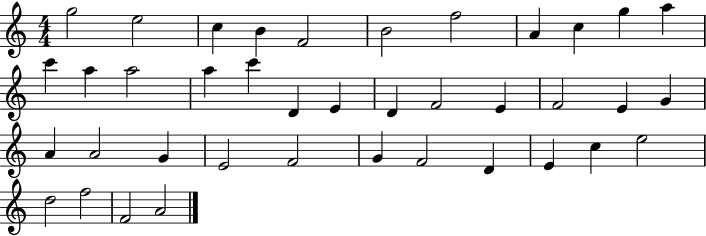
G5/h E5/h C5/q B4/q F4/h B4/h F5/h A4/q C5/q G5/q A5/q C6/q A5/q A5/h A5/q C6/q D4/q E4/q D4/q F4/h E4/q F4/h E4/q G4/q A4/q A4/h G4/q E4/h F4/h G4/q F4/h D4/q E4/q C5/q E5/h D5/h F5/h F4/h A4/h